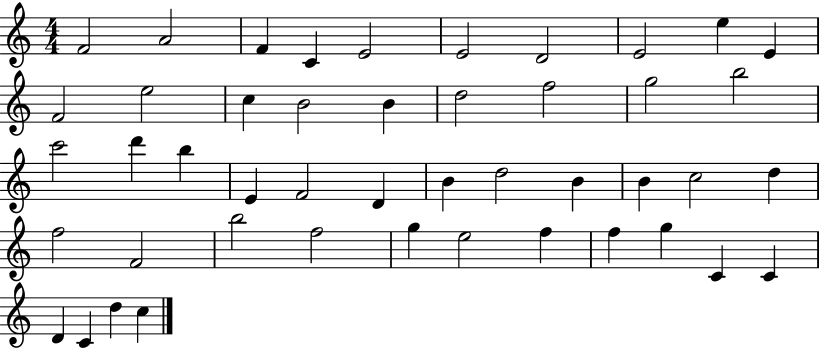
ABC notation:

X:1
T:
M:4/4
L:1/8
K:C
F4 A4 | F2 C2 E4 | E4 D4 | E4 e2 E2 |
F4 e4 | c2 B4 B2 | d4 f4 | g4 b4 |
c'4 d'2 b2 | E2 F4 D2 | B2 d4 B2 | B2 c4 d2 |
f4 F4 | b4 f4 | g2 e4 f2 | f2 g2 C2 C2 |
D2 C2 d2 c2 |]